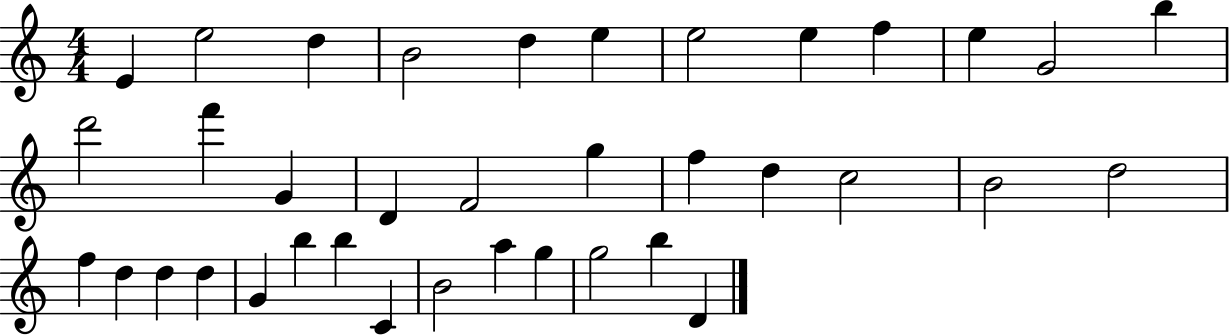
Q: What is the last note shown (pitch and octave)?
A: D4